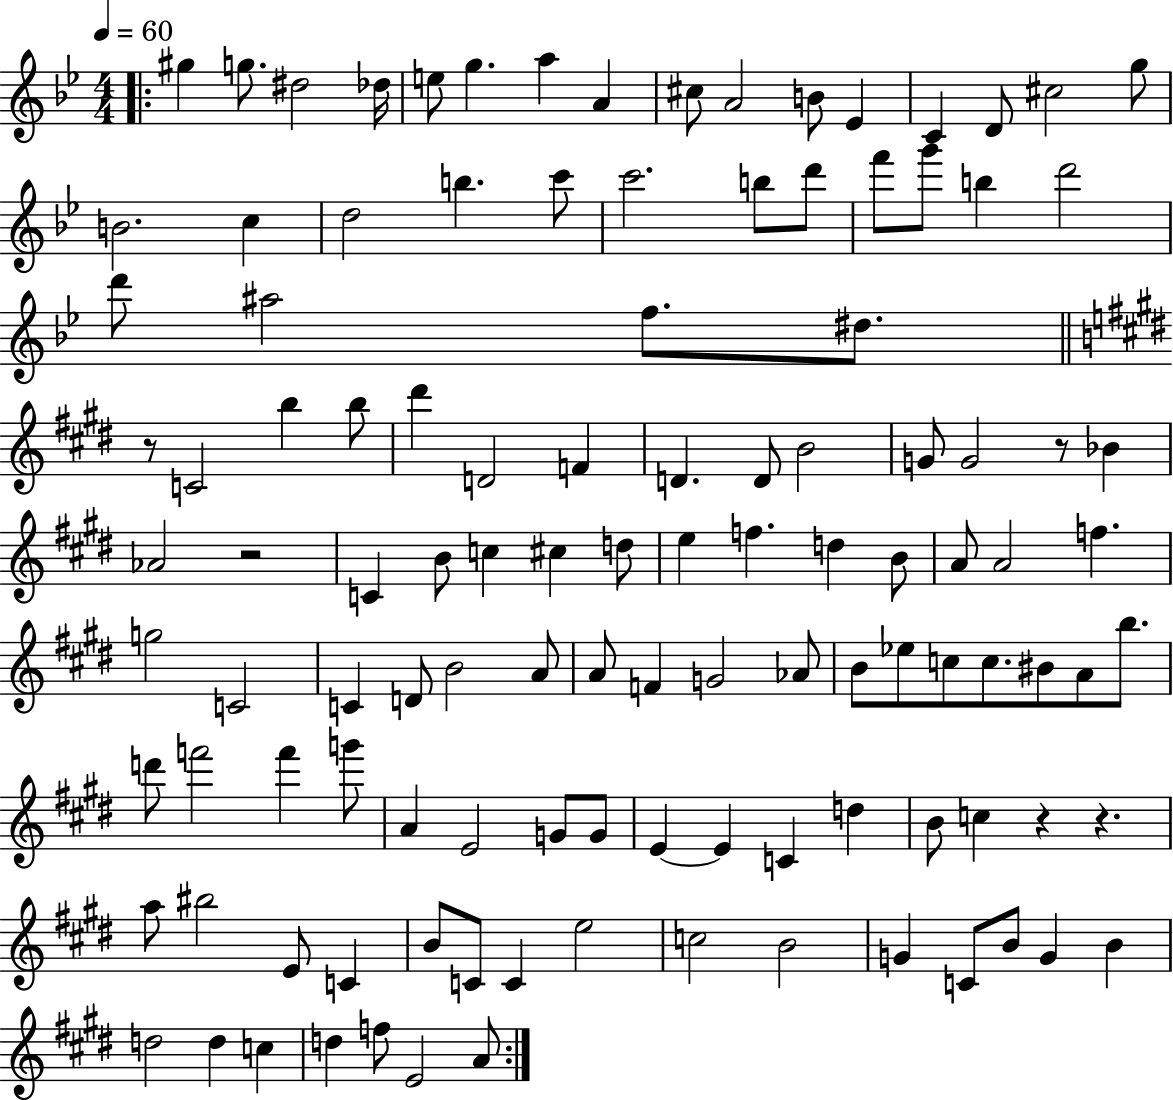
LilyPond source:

{
  \clef treble
  \numericTimeSignature
  \time 4/4
  \key bes \major
  \tempo 4 = 60
  \repeat volta 2 { \bar ".|:" gis''4 g''8. dis''2 des''16 | e''8 g''4. a''4 a'4 | cis''8 a'2 b'8 ees'4 | c'4 d'8 cis''2 g''8 | \break b'2. c''4 | d''2 b''4. c'''8 | c'''2. b''8 d'''8 | f'''8 g'''8 b''4 d'''2 | \break d'''8 ais''2 f''8. dis''8. | \bar "||" \break \key e \major r8 c'2 b''4 b''8 | dis'''4 d'2 f'4 | d'4. d'8 b'2 | g'8 g'2 r8 bes'4 | \break aes'2 r2 | c'4 b'8 c''4 cis''4 d''8 | e''4 f''4. d''4 b'8 | a'8 a'2 f''4. | \break g''2 c'2 | c'4 d'8 b'2 a'8 | a'8 f'4 g'2 aes'8 | b'8 ees''8 c''8 c''8. bis'8 a'8 b''8. | \break d'''8 f'''2 f'''4 g'''8 | a'4 e'2 g'8 g'8 | e'4~ e'4 c'4 d''4 | b'8 c''4 r4 r4. | \break a''8 bis''2 e'8 c'4 | b'8 c'8 c'4 e''2 | c''2 b'2 | g'4 c'8 b'8 g'4 b'4 | \break d''2 d''4 c''4 | d''4 f''8 e'2 a'8 | }
}